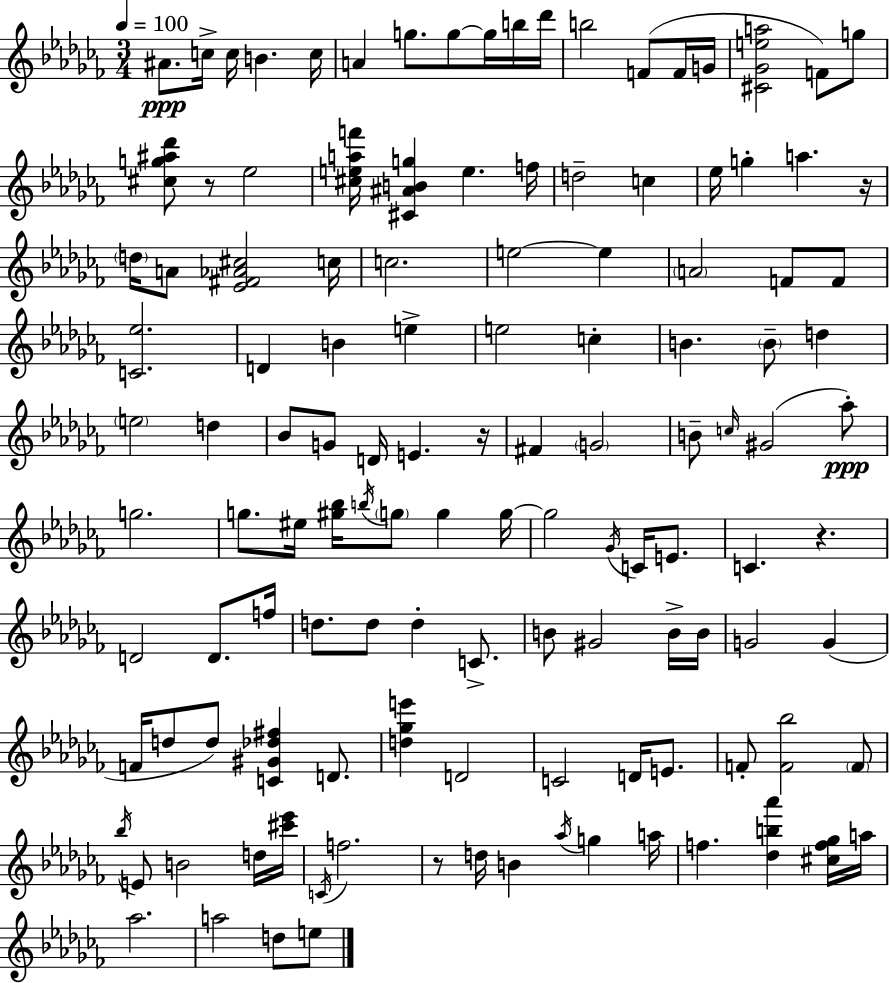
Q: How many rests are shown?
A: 5